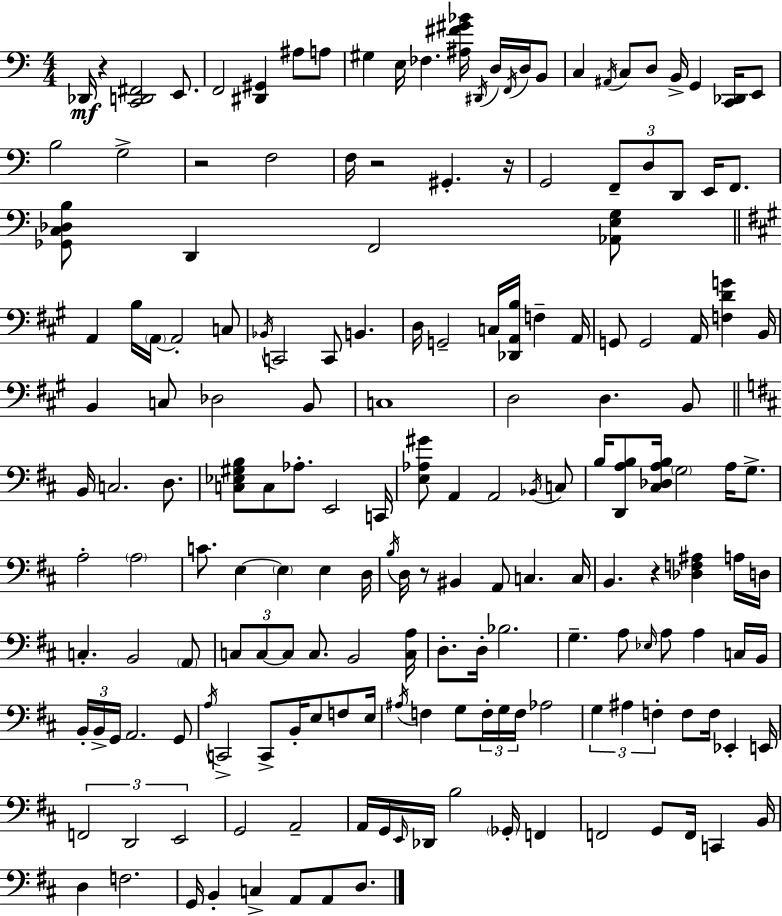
X:1
T:
M:4/4
L:1/8
K:C clef=bass
!mf!_D,,/2 z2 [C,,=D,,^F,,]4 E,,3/2 | F,,4 [^D,,^G,,]2 ^A, =A, | ^G,2 E,/2 _F,3 [^A,^F^G_B]/2 {/^D,,/2} =D,/2 {/=F,,/2} =D,/2 =B,, | C,2 {/^A,,/2} C, D, !accent!B,,/2 G,,2 [C,,_D,,]/2 E,, |
B,4 !accent!G,4 | z4 F,4 | F,/2 z4 .^G,,3 z/2 | G,,4 (3!tenuto!F,, D, D,, E,,/2 F,,3/2 |
[_G,,C,_D,B,] =D,,2 F,,4 [_A,,E,=G,] ||
K:A clef=bass
A,,2 B,/2 A,,/2- .A,,4 =C, | {/_B,,/2} =C,,4 =C,, =B,,3 | D,/2 !tenuto!=G,,4 =C,/2 [_D,,A,,B,]/2 !tenuto!=F,2 A,,/2 | =G,, =G,,4 A,,/2 [=F,D=G]2 B,,/2 |
B,,2 =C, _D,4 B,, | =C,8 | D,4 D,3 B,, ||
K:Bm clef=bass
B,,/2 =C,6 D,3/2 | [=C,_E,^G,B,] =C, ._A,3/2 =E,,4 =C,,/2 | [E,_A,^G] =A,,2 =A,,4 {/_B,,/2} =C, | B,/2 [D,,A,B,] [C,_D,A,B,]/2 G,4 A,/2 !accent!G,3/2 |
.A,4 A,4 | =C3/2 E,2- E,2 E,2 D,/2 | {/B,/2} D,/2 z ^B,,2 A,, =C,3 =C,/2 | B,,3 z2 [_D,=F,^A,]2 =A,/2 =D,/2 |
.=C,3 B,,4 A,, | (3=C, =C,- =C, =C,3/2 B,,4 [=C,A,]/2 | .D,3/2 .D,/2 _B,6 | !tenuto!G,3 A, {_E,/2} A, A,2 =C,/2 B,,/2 |
(3.B,,/2 !accent!B,,/2 G,,/2 A,,6 G,, | {/A,/2} !accent!=C,,4 !accent!=C,, .B,,/2 E, =F, E,/2 | {/^A,/2} =F,2 G, (3.=F,/2 G,/2 =F,/2 _A,4 | (3G,2 ^A,2 .=F,2 =F, =F,/2 ._E,,2 =E,,/2 |
(3=F,,4 D,,4 E,,4 | G,,4 !tenuto!A,,4 | A,,/2 G,,/2 {E,,/2} _D,,/2 B,4 ._G,,/2 =F,,2 | =F,,4 G,, =F,,/2 =C,,2 B,,/2 |
D,2 =F,6 | G,,/2 .B,,2 !accent!=C,2 A,, A,, D,3/2 |]